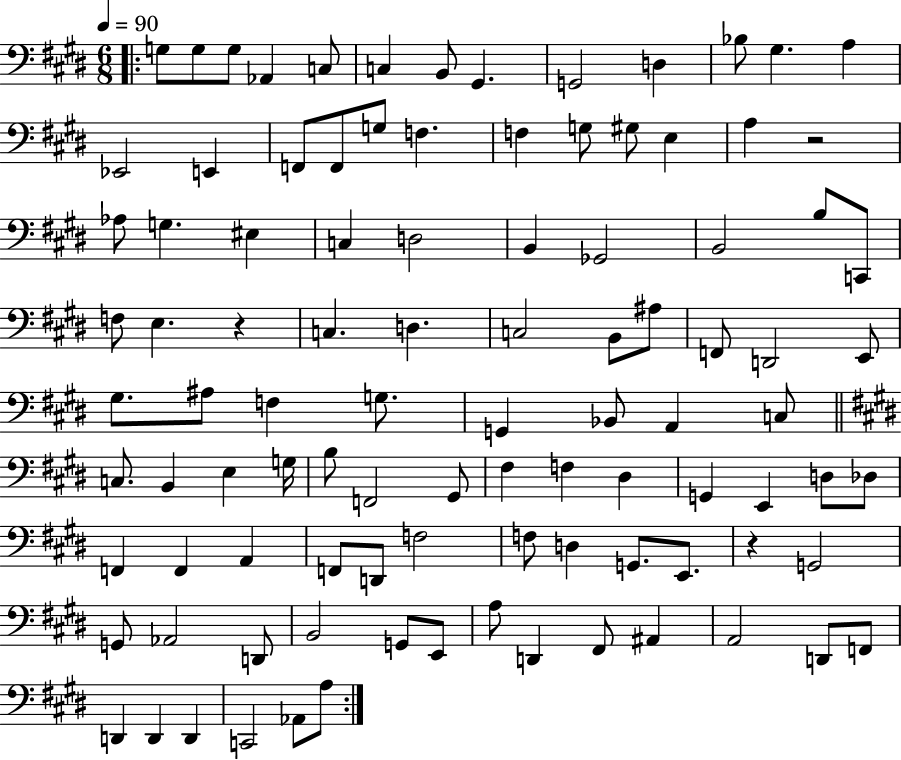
G3/e G3/e G3/e Ab2/q C3/e C3/q B2/e G#2/q. G2/h D3/q Bb3/e G#3/q. A3/q Eb2/h E2/q F2/e F2/e G3/e F3/q. F3/q G3/e G#3/e E3/q A3/q R/h Ab3/e G3/q. E#3/q C3/q D3/h B2/q Gb2/h B2/h B3/e C2/e F3/e E3/q. R/q C3/q. D3/q. C3/h B2/e A#3/e F2/e D2/h E2/e G#3/e. A#3/e F3/q G3/e. G2/q Bb2/e A2/q C3/e C3/e. B2/q E3/q G3/s B3/e F2/h G#2/e F#3/q F3/q D#3/q G2/q E2/q D3/e Db3/e F2/q F2/q A2/q F2/e D2/e F3/h F3/e D3/q G2/e. E2/e. R/q G2/h G2/e Ab2/h D2/e B2/h G2/e E2/e A3/e D2/q F#2/e A#2/q A2/h D2/e F2/e D2/q D2/q D2/q C2/h Ab2/e A3/e